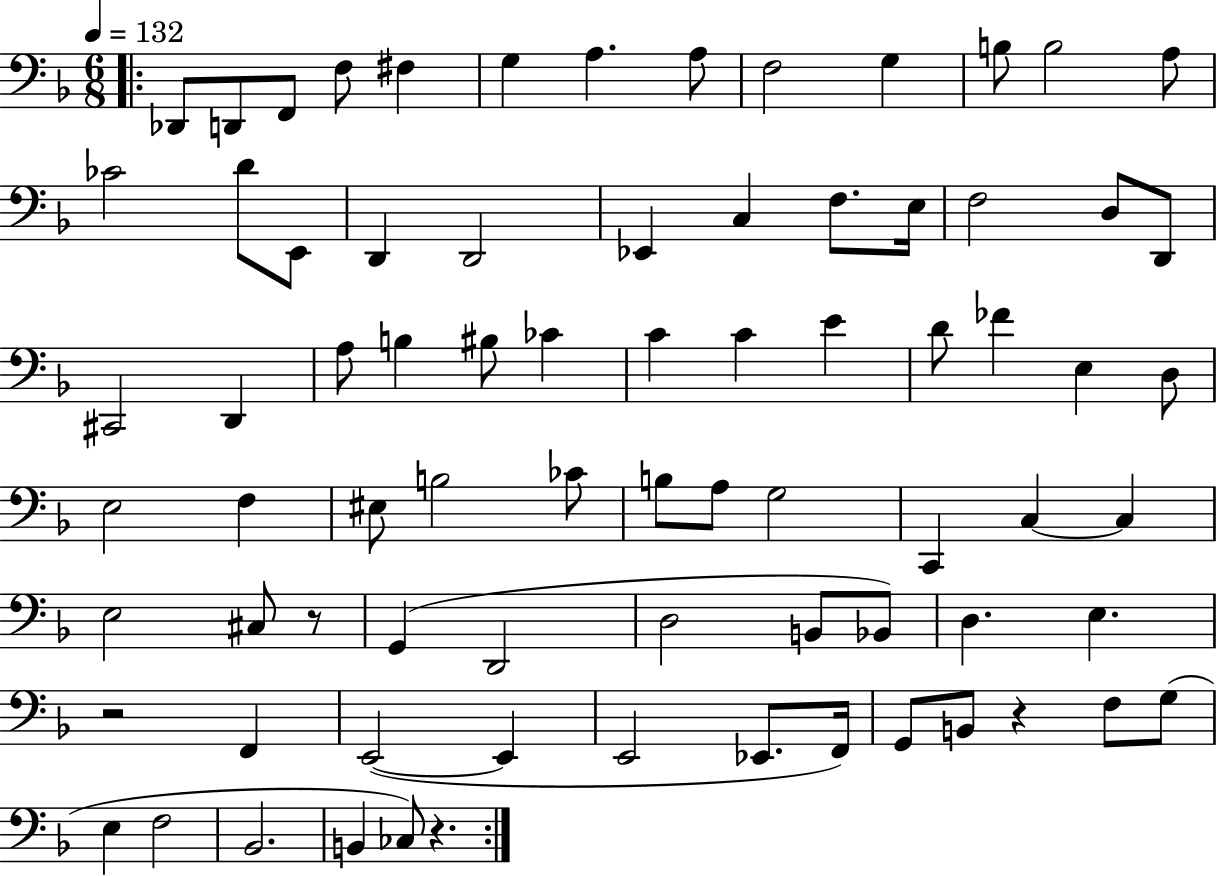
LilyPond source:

{
  \clef bass
  \numericTimeSignature
  \time 6/8
  \key f \major
  \tempo 4 = 132
  \repeat volta 2 { \bar ".|:" des,8 d,8 f,8 f8 fis4 | g4 a4. a8 | f2 g4 | b8 b2 a8 | \break ces'2 d'8 e,8 | d,4 d,2 | ees,4 c4 f8. e16 | f2 d8 d,8 | \break cis,2 d,4 | a8 b4 bis8 ces'4 | c'4 c'4 e'4 | d'8 fes'4 e4 d8 | \break e2 f4 | eis8 b2 ces'8 | b8 a8 g2 | c,4 c4~ c4 | \break e2 cis8 r8 | g,4( d,2 | d2 b,8 bes,8) | d4. e4. | \break r2 f,4 | e,2~( e,4 | e,2 ees,8. f,16) | g,8 b,8 r4 f8 g8( | \break e4 f2 | bes,2. | b,4 ces8) r4. | }
}